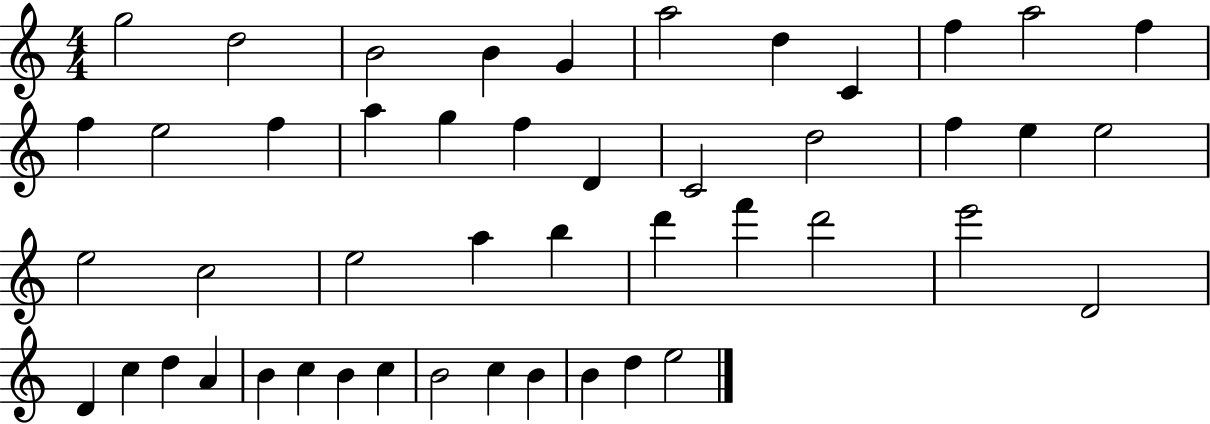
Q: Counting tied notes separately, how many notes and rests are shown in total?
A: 47